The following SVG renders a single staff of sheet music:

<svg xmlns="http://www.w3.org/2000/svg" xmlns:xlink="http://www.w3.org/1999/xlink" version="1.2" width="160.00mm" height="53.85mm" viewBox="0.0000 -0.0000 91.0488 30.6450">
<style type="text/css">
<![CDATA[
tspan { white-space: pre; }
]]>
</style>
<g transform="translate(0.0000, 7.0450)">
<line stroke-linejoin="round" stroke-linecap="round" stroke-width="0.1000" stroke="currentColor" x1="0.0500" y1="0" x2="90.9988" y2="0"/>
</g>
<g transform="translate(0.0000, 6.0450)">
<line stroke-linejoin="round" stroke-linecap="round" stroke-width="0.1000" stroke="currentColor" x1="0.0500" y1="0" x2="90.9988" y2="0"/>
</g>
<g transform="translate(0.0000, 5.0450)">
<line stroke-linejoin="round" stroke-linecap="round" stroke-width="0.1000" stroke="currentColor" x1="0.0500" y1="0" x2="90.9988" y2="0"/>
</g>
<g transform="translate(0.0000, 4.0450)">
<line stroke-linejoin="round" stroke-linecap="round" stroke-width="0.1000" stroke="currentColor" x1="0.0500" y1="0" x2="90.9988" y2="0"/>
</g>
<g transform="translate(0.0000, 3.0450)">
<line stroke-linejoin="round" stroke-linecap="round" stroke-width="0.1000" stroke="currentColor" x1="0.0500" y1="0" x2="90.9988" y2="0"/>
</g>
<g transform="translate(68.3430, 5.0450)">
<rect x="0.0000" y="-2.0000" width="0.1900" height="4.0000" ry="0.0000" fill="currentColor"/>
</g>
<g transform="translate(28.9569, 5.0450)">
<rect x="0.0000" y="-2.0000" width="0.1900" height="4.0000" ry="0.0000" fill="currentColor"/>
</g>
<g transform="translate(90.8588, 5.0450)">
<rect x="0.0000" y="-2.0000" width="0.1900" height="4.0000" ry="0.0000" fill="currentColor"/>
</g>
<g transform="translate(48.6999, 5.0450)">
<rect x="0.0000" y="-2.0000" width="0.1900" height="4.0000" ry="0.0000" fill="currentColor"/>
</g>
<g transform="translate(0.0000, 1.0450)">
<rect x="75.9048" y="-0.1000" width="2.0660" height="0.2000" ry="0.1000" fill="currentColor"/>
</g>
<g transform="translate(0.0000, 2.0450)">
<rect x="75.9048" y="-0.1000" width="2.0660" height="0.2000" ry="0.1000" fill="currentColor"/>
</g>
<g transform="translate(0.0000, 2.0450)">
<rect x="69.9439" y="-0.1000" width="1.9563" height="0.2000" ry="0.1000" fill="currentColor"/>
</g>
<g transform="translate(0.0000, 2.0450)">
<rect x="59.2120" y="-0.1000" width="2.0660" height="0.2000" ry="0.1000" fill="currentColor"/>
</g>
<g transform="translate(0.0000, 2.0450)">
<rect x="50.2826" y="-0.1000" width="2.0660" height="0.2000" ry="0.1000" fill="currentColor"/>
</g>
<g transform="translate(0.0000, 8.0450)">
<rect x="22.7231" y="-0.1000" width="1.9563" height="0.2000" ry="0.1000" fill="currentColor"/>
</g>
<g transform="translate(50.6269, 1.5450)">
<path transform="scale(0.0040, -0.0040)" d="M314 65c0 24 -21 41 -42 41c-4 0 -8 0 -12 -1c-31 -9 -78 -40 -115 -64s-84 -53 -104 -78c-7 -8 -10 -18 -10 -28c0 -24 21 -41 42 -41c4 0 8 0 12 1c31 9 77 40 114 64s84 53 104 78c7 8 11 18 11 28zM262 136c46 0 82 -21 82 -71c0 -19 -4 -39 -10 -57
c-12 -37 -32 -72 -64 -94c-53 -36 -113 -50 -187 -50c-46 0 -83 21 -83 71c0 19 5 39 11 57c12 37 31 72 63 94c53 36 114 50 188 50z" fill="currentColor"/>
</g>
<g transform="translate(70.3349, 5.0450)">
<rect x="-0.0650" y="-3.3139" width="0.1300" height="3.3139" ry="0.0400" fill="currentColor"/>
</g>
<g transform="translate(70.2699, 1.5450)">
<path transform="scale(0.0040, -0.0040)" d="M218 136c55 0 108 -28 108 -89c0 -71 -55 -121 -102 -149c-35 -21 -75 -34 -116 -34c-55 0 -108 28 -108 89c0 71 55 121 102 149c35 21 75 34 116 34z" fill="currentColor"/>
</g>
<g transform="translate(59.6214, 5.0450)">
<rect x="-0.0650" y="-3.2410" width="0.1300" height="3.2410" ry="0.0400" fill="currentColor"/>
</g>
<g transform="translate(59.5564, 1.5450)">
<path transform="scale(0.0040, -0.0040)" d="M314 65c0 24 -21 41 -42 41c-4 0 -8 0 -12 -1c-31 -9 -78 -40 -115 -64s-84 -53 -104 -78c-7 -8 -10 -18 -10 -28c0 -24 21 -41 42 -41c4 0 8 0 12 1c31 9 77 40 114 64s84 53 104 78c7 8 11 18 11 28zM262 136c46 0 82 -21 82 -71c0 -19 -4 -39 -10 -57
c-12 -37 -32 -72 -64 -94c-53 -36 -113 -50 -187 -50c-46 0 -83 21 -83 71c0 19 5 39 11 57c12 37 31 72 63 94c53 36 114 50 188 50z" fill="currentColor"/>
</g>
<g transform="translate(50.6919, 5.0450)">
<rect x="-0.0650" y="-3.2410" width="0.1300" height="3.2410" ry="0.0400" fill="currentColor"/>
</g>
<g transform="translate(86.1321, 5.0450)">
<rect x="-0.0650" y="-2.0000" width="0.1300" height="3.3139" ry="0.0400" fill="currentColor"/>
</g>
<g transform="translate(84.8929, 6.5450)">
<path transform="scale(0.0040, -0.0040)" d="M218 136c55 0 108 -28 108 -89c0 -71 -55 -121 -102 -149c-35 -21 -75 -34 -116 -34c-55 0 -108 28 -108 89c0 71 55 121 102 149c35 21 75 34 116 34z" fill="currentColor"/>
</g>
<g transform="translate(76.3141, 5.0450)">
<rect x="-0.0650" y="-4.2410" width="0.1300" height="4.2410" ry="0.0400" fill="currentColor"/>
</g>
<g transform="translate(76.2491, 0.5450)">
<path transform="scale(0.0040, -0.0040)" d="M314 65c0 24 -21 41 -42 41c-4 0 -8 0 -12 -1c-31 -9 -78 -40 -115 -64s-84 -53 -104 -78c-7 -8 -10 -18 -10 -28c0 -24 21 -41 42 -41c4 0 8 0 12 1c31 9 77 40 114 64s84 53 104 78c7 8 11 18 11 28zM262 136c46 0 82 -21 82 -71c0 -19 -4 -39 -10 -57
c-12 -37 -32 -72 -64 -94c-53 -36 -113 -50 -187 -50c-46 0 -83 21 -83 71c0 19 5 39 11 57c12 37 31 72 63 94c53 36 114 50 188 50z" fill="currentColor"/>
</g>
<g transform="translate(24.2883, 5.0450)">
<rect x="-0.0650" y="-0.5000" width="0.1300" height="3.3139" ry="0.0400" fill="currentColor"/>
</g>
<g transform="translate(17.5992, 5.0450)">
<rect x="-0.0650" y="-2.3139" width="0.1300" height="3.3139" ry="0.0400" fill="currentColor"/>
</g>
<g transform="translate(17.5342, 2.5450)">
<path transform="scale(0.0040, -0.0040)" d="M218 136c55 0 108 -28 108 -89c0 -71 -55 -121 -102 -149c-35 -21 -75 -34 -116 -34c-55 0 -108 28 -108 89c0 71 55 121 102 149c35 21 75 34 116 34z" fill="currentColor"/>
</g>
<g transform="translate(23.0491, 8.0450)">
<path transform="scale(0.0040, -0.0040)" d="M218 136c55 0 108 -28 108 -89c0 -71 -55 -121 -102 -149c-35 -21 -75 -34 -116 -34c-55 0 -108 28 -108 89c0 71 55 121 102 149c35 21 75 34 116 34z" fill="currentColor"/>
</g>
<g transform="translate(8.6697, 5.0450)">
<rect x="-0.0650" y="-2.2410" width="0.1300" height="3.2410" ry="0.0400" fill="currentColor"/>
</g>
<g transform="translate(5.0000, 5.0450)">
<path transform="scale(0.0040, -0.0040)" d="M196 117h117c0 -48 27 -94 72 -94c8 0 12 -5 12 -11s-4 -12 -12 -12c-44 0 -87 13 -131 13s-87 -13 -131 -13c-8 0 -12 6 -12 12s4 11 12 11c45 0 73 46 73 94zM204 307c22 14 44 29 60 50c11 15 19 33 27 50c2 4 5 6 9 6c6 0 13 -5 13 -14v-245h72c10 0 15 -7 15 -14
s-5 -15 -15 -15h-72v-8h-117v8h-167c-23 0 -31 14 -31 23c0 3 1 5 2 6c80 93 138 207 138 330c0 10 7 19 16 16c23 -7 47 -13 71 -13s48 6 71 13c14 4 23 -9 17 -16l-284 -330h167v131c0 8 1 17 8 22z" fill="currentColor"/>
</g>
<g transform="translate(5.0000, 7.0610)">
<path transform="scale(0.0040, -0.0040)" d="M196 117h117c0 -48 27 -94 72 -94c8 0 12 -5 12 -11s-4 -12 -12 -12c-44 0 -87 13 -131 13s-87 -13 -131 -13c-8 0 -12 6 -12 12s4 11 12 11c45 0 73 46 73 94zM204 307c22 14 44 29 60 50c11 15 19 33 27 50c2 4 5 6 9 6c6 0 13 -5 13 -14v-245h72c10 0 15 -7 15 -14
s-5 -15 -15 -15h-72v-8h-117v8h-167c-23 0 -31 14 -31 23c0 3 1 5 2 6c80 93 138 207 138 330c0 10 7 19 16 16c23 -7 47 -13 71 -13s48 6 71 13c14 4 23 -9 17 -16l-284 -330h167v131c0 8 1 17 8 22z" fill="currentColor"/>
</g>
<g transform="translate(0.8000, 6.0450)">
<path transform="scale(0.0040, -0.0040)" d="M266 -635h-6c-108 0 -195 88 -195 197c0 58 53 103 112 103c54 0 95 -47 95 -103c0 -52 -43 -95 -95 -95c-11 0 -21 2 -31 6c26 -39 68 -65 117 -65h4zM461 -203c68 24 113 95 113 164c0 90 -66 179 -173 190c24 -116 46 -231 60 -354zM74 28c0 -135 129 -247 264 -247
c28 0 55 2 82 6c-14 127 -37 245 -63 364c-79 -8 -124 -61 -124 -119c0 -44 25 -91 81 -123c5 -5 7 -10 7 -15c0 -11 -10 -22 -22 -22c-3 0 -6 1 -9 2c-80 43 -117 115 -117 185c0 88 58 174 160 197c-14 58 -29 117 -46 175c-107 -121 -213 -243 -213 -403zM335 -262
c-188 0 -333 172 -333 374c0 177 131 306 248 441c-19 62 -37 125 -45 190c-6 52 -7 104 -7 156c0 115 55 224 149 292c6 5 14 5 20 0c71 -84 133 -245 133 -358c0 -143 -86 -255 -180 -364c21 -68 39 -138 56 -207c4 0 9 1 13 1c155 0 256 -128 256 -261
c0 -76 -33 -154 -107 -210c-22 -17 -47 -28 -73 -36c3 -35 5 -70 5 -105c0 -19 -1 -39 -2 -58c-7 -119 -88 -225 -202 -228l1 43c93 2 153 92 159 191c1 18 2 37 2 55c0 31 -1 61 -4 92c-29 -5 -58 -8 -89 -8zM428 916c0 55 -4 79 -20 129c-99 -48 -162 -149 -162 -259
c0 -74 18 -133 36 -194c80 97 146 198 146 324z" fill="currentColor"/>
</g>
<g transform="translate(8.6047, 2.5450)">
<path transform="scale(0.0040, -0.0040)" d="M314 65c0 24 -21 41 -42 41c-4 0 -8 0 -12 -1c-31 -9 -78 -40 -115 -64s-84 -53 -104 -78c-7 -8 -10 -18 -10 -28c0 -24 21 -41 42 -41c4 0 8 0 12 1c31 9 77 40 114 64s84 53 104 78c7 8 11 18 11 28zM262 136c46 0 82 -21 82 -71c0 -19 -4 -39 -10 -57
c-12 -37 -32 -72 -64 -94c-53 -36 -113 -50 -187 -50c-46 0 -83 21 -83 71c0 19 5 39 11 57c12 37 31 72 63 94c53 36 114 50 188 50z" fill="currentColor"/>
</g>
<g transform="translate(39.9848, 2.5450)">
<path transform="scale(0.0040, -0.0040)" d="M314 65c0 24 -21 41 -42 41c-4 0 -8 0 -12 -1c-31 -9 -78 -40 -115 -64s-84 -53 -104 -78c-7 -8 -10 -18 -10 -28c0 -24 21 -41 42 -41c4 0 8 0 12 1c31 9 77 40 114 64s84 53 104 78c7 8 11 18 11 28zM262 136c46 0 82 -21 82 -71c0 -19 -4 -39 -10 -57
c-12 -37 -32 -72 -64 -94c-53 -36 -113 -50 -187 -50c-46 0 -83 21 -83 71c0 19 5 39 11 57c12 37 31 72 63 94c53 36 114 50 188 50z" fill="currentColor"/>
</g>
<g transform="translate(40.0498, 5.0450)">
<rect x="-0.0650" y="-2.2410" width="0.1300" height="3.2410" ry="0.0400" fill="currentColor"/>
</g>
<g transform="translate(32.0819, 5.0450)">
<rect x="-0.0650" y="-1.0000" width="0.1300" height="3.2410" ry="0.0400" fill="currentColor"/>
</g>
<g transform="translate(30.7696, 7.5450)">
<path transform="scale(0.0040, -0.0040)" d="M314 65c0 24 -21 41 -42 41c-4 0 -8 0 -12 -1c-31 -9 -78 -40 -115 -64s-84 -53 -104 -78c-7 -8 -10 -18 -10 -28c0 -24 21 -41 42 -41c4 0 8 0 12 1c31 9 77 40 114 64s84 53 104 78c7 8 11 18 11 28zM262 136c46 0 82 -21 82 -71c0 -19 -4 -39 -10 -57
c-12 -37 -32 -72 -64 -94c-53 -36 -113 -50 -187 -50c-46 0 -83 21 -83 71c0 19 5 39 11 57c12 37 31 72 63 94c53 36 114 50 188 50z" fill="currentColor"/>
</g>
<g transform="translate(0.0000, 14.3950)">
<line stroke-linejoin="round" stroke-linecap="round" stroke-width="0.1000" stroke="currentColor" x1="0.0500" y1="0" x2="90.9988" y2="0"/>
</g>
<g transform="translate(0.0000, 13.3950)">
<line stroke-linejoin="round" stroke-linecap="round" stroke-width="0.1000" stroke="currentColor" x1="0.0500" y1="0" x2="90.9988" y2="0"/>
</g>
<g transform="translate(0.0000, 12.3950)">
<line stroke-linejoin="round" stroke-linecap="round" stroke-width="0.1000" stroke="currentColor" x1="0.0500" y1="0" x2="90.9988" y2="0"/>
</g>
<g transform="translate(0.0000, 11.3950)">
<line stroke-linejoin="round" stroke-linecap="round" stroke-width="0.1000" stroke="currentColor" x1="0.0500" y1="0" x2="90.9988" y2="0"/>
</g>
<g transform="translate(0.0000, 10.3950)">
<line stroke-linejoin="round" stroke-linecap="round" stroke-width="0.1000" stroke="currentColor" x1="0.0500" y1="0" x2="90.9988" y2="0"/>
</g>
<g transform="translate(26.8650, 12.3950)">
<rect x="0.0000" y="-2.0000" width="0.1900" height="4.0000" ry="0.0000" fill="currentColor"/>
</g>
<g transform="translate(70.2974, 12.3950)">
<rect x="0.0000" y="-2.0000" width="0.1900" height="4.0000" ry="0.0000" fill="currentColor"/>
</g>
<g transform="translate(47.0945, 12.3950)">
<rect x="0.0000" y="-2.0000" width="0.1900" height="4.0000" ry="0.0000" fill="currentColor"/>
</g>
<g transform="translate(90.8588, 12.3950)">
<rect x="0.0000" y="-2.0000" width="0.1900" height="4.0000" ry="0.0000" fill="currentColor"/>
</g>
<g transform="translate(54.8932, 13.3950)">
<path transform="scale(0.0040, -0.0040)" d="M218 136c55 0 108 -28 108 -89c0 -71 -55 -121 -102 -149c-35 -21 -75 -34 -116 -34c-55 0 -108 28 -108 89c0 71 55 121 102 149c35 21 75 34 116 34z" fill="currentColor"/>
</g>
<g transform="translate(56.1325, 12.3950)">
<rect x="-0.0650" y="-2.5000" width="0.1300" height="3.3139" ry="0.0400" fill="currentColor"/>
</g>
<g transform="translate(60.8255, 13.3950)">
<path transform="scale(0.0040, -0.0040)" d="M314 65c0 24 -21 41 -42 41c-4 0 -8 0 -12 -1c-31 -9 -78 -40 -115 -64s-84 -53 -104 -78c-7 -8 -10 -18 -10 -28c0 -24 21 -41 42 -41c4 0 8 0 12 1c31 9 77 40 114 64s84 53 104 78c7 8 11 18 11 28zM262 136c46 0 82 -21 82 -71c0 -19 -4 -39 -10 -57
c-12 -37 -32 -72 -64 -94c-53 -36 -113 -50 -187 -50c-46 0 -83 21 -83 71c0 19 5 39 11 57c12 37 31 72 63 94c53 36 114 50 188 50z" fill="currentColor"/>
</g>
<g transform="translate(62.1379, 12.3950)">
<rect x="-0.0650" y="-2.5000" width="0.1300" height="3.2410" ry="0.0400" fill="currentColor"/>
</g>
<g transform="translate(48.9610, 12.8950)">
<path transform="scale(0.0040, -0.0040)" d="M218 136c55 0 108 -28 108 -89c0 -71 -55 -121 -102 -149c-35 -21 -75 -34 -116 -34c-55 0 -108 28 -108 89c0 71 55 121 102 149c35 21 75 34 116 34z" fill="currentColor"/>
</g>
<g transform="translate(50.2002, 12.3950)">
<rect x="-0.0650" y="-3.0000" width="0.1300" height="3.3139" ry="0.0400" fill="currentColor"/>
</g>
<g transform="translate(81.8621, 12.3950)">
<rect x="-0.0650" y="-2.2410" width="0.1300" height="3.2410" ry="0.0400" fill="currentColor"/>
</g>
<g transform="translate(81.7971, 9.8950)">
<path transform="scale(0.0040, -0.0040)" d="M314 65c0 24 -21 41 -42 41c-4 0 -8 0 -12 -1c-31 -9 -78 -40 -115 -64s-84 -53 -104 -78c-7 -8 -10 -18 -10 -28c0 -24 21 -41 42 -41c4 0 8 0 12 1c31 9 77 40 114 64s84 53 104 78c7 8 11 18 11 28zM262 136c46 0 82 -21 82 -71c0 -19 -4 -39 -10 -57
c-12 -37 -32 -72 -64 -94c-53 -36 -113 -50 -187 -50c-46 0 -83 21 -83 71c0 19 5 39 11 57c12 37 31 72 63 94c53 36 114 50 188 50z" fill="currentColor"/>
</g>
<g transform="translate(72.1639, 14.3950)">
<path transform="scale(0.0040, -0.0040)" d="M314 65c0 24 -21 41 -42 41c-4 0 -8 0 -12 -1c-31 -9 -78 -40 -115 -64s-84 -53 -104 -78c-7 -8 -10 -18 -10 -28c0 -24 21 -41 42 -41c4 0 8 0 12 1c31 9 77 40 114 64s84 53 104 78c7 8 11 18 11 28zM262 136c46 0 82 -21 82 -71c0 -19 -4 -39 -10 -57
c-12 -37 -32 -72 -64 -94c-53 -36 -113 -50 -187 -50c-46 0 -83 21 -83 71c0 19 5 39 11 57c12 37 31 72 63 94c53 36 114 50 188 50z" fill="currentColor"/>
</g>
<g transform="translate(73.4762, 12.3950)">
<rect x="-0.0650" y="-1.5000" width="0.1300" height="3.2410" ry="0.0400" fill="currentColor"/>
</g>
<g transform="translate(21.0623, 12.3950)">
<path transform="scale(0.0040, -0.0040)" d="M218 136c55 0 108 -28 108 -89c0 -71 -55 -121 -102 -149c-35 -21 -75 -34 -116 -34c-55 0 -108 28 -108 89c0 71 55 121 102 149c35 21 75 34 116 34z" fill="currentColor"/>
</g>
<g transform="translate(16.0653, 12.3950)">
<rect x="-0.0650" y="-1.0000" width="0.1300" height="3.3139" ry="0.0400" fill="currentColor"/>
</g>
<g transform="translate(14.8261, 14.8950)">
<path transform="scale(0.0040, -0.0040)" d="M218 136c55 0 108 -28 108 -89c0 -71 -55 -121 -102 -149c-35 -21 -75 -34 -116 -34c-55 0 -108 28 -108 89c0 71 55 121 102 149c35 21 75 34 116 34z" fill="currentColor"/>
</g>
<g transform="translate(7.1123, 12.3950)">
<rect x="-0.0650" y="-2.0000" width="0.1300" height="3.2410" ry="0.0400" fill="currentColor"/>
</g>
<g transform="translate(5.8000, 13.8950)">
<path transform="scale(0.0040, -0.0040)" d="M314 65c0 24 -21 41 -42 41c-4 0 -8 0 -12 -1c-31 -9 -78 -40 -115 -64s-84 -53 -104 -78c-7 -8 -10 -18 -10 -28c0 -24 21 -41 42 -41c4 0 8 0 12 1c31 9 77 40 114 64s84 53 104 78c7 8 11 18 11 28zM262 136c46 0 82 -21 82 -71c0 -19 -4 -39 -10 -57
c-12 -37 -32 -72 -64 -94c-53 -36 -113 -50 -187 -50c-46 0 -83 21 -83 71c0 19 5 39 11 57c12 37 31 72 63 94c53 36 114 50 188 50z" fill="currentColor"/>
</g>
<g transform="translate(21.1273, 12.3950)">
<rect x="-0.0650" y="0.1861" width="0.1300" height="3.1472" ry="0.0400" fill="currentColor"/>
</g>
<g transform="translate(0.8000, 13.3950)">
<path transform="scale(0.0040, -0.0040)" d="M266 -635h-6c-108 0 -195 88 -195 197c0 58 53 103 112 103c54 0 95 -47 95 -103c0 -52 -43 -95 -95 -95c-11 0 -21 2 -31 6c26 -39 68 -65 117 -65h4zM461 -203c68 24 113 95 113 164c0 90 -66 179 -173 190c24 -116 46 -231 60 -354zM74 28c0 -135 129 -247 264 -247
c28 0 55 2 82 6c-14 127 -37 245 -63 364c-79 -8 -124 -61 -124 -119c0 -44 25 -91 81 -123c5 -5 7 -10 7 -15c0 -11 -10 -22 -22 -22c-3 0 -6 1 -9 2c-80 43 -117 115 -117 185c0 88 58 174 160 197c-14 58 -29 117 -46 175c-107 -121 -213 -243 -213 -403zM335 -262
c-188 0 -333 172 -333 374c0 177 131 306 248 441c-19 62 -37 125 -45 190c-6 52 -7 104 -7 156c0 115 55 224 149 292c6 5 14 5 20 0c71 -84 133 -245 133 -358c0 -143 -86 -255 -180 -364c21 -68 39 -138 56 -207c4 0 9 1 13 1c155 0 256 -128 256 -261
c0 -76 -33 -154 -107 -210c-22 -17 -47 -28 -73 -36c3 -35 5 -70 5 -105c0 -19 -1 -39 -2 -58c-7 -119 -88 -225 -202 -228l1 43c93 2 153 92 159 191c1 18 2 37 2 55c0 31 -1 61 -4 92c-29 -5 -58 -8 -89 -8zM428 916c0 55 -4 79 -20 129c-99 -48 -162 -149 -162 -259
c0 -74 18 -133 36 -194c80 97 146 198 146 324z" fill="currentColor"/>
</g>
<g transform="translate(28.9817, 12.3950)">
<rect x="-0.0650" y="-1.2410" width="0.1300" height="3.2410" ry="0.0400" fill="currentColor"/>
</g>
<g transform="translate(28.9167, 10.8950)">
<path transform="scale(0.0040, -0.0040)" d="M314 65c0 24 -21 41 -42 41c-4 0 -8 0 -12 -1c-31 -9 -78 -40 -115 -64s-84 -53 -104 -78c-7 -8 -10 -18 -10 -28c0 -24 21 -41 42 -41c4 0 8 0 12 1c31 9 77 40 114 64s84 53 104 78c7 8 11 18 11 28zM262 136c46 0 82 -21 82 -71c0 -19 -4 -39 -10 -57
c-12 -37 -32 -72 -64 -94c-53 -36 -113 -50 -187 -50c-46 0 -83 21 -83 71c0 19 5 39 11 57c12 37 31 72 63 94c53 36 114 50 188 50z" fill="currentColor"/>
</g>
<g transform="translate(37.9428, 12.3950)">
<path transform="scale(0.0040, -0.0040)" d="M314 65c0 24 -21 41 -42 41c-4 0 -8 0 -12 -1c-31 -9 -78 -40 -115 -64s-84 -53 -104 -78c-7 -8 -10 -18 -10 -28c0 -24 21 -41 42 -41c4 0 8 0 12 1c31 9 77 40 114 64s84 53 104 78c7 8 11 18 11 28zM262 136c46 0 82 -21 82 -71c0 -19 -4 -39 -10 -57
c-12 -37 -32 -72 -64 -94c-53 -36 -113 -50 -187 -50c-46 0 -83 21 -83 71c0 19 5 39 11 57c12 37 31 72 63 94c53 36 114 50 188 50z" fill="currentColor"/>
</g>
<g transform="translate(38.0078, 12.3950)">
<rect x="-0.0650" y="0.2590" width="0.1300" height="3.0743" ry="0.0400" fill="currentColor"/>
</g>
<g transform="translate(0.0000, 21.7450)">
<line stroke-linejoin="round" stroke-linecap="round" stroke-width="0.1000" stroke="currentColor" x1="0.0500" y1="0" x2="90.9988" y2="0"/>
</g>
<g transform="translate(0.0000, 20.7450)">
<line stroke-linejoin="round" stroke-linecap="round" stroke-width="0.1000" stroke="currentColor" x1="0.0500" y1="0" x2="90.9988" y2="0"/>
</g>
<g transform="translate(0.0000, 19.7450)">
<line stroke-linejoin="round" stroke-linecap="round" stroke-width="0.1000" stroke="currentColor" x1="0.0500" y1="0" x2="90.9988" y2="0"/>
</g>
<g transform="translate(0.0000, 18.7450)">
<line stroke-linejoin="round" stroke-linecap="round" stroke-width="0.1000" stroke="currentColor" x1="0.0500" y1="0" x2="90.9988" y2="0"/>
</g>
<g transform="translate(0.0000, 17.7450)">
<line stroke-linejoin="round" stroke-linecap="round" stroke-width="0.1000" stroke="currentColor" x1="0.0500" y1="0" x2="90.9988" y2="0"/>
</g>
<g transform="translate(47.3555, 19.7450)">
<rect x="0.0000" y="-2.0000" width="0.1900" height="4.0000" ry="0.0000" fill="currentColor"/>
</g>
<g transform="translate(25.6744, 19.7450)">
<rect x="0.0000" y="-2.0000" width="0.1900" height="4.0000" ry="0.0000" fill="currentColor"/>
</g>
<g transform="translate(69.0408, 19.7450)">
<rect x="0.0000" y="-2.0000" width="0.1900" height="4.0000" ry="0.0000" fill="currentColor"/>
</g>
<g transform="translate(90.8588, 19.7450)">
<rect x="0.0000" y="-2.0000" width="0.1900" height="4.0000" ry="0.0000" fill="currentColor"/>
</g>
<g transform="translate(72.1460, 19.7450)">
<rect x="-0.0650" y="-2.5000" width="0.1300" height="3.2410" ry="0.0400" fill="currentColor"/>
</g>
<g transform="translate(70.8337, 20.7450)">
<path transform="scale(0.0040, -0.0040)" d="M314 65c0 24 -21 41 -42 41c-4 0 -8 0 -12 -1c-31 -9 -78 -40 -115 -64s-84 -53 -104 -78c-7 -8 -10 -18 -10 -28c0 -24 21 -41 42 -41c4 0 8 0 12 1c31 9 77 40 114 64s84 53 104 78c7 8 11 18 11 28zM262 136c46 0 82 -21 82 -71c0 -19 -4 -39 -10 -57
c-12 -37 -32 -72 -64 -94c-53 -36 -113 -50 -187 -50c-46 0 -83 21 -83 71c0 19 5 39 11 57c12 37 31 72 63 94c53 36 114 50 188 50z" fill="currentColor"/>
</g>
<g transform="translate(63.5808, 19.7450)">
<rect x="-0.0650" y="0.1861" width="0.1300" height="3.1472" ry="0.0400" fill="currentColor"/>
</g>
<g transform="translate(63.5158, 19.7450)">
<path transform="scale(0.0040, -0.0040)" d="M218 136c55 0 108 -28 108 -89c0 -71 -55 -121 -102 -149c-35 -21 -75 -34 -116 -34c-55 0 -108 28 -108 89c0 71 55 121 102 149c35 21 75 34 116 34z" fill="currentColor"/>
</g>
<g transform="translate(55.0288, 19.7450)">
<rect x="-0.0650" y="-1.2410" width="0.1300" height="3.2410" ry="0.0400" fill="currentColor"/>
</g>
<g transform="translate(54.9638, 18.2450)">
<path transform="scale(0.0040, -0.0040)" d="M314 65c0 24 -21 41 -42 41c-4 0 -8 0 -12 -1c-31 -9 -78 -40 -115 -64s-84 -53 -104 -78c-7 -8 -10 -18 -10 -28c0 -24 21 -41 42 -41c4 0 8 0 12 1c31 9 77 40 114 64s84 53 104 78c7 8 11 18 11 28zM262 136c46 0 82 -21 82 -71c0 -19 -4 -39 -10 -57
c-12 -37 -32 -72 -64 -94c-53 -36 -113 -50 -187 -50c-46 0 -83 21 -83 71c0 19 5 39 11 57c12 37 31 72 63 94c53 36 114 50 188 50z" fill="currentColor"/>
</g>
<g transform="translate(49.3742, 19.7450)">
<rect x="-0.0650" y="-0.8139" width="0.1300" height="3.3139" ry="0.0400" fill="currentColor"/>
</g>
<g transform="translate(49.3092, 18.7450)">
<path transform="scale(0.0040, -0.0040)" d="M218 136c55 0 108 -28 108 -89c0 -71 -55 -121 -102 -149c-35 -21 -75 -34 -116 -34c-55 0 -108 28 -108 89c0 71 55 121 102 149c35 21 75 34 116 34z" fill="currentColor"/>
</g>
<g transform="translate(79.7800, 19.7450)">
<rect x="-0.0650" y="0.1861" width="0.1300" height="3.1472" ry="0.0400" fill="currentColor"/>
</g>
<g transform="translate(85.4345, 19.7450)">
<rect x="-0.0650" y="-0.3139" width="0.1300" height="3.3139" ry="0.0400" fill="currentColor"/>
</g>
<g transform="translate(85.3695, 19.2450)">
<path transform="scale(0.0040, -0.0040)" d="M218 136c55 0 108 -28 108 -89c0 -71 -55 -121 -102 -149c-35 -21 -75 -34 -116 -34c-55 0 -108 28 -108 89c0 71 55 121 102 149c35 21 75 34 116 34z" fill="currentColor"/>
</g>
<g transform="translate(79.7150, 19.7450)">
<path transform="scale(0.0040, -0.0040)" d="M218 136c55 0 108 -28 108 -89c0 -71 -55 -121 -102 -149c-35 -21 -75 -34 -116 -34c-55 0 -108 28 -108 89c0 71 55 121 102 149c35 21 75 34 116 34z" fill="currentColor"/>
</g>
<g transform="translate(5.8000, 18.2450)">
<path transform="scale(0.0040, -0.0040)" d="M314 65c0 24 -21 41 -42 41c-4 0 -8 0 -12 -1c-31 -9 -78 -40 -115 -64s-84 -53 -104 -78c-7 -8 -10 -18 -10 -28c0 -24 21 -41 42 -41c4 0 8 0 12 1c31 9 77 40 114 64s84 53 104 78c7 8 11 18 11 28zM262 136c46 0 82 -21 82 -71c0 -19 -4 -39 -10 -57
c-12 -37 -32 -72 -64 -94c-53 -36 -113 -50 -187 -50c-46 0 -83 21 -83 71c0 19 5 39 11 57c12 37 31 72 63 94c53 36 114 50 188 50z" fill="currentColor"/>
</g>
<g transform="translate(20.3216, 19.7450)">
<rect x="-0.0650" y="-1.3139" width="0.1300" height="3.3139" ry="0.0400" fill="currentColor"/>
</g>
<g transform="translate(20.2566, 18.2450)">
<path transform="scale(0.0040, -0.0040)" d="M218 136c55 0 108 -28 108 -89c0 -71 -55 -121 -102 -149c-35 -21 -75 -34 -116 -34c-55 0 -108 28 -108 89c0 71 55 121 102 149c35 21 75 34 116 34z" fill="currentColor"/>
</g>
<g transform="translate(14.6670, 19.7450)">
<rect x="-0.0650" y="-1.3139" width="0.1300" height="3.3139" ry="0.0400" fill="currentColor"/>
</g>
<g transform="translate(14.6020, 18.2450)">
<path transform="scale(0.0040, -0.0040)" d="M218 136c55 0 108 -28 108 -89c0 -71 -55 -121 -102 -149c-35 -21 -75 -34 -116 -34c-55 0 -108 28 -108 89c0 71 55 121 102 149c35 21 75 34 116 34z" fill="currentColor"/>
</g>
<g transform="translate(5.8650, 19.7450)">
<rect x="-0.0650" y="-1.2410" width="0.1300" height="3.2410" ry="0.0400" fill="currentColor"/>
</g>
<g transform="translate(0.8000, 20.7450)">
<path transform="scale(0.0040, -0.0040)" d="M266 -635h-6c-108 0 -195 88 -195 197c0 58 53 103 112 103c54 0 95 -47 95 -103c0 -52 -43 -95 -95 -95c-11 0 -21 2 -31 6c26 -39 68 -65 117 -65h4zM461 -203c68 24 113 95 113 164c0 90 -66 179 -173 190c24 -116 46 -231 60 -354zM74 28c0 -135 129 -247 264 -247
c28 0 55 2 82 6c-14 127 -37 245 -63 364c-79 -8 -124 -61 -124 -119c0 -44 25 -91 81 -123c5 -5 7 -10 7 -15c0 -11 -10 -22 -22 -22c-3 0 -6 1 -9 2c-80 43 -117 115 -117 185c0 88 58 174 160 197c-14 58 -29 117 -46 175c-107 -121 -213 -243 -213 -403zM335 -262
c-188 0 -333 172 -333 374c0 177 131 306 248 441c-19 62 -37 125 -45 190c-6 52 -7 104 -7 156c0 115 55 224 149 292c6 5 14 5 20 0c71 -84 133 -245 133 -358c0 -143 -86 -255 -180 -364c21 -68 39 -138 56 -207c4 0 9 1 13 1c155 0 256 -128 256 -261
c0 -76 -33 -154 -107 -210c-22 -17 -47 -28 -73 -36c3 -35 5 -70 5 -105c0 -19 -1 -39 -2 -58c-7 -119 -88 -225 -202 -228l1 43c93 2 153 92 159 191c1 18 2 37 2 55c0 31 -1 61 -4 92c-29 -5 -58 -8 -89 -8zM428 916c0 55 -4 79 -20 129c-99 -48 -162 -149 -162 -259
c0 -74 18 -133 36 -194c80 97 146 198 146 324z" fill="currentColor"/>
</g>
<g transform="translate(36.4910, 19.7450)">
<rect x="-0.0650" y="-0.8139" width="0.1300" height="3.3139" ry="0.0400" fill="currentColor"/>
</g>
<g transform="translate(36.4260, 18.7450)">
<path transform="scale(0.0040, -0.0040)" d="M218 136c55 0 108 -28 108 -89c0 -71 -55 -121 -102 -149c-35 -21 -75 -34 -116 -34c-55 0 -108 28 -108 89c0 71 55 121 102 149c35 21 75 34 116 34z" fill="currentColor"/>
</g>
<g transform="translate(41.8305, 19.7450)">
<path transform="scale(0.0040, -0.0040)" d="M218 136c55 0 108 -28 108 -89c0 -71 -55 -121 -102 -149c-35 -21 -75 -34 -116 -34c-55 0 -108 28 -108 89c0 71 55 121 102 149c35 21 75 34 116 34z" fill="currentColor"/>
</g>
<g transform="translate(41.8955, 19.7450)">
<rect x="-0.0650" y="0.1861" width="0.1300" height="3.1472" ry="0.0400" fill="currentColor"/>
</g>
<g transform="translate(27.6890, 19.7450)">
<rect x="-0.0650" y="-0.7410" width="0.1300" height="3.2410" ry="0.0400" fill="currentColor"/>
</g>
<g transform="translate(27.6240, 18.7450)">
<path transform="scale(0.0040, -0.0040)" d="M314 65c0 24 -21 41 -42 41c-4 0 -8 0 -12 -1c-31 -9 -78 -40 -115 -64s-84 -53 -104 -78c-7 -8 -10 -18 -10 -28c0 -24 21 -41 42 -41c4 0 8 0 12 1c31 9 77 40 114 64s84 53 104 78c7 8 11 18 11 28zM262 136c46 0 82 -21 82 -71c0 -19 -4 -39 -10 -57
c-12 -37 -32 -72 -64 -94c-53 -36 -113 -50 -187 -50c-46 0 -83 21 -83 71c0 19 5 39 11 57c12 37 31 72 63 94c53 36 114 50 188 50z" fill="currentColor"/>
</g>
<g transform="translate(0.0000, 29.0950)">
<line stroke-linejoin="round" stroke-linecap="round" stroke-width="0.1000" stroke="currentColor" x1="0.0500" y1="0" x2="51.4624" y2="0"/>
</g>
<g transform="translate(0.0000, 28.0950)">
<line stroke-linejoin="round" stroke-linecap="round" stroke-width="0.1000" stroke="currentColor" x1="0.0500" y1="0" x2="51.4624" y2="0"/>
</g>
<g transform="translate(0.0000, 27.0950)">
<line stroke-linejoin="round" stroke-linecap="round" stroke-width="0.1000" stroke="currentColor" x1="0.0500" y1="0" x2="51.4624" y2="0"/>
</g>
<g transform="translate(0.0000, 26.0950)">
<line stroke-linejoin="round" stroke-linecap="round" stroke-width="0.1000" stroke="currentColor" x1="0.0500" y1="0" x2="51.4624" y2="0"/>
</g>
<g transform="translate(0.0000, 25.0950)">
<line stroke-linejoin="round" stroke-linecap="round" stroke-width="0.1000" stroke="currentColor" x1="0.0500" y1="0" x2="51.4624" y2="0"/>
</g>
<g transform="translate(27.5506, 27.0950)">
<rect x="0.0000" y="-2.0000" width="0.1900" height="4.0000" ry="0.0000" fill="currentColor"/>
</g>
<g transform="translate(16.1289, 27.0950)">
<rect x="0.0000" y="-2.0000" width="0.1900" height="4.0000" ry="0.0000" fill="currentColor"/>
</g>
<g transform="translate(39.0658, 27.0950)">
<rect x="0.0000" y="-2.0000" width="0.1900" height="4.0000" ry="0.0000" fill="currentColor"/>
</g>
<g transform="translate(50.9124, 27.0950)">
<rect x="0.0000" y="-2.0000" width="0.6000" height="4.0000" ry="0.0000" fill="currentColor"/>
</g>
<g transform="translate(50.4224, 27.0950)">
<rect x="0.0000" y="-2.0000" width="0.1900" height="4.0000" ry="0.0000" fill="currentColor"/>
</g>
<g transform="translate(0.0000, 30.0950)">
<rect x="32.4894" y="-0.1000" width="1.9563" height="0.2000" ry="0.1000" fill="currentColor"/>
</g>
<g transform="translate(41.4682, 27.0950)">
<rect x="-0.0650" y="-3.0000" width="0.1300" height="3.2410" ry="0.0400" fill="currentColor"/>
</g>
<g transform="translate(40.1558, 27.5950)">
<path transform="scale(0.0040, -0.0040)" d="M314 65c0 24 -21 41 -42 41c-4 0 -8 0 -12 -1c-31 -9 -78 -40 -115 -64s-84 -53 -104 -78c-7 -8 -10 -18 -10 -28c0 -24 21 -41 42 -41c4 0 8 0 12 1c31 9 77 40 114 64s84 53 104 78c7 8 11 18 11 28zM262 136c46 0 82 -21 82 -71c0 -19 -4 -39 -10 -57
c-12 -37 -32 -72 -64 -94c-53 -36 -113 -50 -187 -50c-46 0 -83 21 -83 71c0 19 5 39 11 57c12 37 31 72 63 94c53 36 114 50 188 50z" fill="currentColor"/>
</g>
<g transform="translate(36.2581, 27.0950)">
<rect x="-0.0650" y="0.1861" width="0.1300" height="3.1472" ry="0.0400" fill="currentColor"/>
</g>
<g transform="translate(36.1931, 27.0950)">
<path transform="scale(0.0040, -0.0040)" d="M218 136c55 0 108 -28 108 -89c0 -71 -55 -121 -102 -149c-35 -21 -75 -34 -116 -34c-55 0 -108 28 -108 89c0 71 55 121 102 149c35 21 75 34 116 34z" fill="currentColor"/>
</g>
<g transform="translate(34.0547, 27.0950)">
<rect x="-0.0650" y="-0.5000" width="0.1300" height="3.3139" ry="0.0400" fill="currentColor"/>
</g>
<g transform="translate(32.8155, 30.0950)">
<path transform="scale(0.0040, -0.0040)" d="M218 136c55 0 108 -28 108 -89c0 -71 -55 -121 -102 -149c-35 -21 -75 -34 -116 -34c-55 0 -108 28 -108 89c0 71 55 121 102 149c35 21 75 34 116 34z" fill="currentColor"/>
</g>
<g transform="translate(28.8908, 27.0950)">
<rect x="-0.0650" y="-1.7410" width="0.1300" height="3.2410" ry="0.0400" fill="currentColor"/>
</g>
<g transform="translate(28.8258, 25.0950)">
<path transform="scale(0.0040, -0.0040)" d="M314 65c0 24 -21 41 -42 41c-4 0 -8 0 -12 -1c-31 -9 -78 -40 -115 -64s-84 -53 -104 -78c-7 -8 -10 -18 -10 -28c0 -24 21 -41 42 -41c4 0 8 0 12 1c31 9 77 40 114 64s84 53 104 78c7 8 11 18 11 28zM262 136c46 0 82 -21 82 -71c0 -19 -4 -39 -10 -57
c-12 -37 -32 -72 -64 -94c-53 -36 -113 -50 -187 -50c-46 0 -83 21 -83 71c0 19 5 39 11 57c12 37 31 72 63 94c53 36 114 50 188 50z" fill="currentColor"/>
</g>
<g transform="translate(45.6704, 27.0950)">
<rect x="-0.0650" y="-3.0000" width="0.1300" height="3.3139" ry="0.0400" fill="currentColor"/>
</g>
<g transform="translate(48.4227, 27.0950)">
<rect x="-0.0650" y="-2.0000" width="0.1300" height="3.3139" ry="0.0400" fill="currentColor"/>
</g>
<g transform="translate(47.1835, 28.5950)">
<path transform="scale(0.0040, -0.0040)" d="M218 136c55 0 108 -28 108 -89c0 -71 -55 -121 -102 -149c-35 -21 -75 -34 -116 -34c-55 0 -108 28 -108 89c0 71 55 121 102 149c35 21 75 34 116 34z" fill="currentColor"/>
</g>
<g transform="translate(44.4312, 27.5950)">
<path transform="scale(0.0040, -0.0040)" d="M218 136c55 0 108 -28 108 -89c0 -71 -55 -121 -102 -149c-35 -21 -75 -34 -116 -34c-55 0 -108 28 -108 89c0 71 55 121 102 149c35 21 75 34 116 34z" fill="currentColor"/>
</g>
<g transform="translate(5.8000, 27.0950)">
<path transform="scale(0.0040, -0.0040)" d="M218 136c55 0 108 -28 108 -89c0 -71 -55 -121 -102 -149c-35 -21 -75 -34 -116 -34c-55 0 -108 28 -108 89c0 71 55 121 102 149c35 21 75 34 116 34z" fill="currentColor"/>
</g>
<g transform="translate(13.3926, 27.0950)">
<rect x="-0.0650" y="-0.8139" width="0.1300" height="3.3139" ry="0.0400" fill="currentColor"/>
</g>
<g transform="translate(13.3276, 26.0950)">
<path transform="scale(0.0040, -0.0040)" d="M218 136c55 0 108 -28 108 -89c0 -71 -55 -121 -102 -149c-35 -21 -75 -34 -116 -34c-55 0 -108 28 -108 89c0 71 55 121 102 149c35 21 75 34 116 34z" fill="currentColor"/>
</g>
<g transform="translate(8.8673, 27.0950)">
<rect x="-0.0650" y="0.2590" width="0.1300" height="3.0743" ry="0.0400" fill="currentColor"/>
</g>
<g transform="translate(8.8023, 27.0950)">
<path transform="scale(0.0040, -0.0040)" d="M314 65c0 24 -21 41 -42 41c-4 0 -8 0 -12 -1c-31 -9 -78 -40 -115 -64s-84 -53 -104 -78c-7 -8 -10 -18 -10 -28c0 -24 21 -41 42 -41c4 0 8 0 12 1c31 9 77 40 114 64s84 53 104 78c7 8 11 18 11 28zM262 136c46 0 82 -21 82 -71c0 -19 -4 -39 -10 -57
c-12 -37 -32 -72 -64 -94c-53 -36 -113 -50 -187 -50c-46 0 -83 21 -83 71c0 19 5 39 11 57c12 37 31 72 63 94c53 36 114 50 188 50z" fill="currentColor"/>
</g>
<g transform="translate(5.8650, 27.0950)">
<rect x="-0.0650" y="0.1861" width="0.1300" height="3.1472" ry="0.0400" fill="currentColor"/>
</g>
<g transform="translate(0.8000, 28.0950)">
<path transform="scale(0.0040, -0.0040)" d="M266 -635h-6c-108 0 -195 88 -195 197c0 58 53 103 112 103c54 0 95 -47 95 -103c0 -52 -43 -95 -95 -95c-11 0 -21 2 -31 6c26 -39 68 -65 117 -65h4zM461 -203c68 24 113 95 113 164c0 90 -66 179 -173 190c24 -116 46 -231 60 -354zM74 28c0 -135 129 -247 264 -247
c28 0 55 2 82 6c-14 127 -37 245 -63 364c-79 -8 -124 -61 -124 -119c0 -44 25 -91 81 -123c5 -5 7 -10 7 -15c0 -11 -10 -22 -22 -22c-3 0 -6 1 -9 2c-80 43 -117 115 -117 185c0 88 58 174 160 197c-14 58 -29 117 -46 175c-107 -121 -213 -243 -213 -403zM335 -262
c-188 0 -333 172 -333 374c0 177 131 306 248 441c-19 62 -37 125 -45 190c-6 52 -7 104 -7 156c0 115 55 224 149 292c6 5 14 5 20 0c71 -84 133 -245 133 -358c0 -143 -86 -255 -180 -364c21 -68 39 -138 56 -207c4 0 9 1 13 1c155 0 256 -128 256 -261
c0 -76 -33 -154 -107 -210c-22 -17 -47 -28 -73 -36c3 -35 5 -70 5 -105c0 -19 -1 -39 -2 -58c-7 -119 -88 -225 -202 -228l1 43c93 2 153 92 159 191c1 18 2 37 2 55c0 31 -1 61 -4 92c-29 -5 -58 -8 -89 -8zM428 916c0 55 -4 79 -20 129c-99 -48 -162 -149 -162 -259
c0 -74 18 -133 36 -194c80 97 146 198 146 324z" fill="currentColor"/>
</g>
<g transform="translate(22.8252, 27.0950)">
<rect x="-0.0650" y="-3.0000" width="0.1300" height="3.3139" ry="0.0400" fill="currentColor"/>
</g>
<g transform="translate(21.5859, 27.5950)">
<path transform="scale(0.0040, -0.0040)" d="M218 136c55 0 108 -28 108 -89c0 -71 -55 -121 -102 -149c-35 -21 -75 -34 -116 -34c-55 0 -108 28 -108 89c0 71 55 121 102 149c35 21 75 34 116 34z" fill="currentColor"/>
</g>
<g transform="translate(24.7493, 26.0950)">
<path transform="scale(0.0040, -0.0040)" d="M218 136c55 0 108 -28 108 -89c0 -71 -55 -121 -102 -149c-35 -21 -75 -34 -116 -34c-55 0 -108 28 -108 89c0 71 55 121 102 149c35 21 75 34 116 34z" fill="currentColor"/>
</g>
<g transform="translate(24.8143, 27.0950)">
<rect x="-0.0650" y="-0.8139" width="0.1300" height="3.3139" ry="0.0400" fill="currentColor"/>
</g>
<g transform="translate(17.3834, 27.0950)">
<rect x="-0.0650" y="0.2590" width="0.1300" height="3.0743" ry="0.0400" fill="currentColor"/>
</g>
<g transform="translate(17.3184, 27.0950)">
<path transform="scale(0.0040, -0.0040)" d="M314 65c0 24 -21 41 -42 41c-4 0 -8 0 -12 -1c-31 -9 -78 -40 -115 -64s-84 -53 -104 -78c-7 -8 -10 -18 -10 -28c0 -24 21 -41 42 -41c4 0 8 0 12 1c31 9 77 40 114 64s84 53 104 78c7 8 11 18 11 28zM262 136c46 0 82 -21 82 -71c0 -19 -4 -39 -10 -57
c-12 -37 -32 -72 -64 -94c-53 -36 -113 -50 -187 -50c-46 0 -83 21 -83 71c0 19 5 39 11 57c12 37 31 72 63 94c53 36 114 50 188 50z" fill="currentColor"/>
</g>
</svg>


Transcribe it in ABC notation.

X:1
T:
M:4/4
L:1/8
K:C
g4 g2 C2 | D4 g4 | b4 b4 | b2 d'4 F2 |
F4 D2 B2 | e4 B4 | A2 G2 G4 | E4 g4 |
e4 e2 e2 | d4 d2 B2 | d2 e4 B2 | G4 B2 c2 |
B2 B4 d2 | B4 A2 d2 | f4 C2 B2 | A4 A2 F2 |]